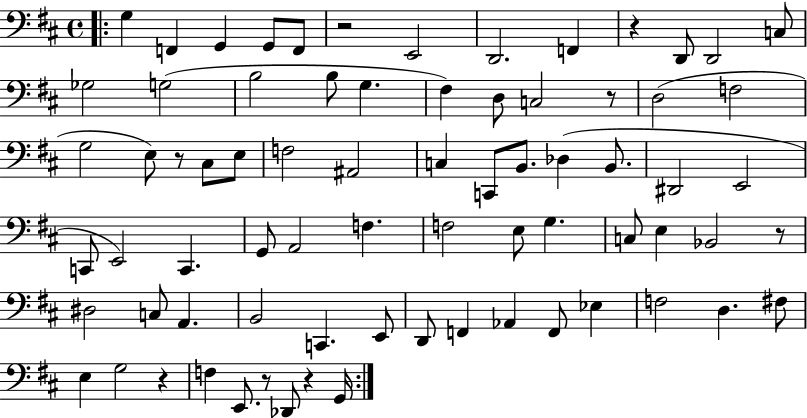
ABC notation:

X:1
T:
M:C
L:1/8
K:D clef=bass
|: G,2 =F,,2 G,,2 G,, =F,, | z4 E,,4 | D,,6 =F,,2 | z2 D,, D,,4 =C, |
_G,4 (=G,4 | B,4 B, G,3 | F,2) D, =C,4 z | (D,4 =F,4 |
G,4 E,) z C, E, | =F,4 ^A,,4 | =C,2 =C,, B,,3/2 (_D,2 B,,3/2 | ^D,,4 E,,4 |
=C,, E,,4) =C,,3 | G,, A,,4 =F,3 | =F,4 E, G,3 | =C, E,2 _B,,4 z |
^D,4 =C, A,,3 | B,,4 =C,,3 E,, | D,, =F,,2 _A,,2 =F,, _E,2 | =F,4 D,3 ^F, |
E,2 G,4 z2 | =F,2 E,,3/2 z _D,, z2 G,,/2 :|